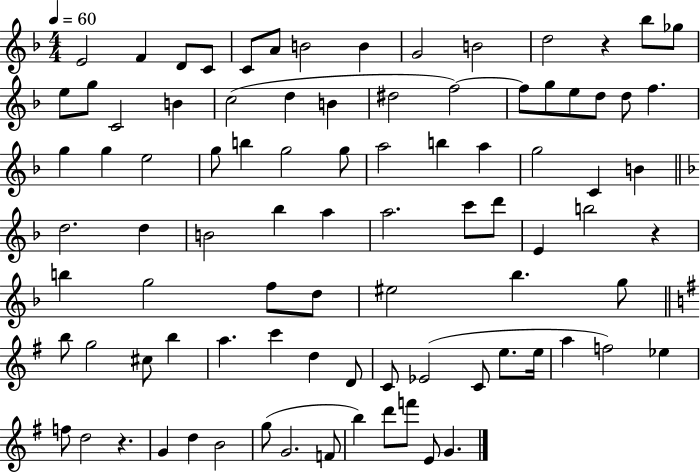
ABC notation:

X:1
T:
M:4/4
L:1/8
Q:1/4=60
K:F
E4 F2 D C | C A =B4 =B2 | G4 =B4 | d4 z2 b _g |
e g C4 =B2 | (c4 d2 =B2 | ^d4 f4-) | f g e d d f3 |
g2 g2 e4 | g =b2 g4 g | a4 =b2 a2 | g4 C2 =B2 ||
K:F
d6 d2 | =B4 _b2 a2 | a6 c' d' | E2 =b4 z2 |
=b2 g4 f d | ^e4 b3 g ||
K:G
b g4 ^c b2 | a3 c'2 d2 D | C (_E4 C =e3/2 =e/2 | a2 =f4) _e2 |
=f d4 z3 | G2 d2 B4 | (g G6 =F | b2) d' =f' E G3 |]